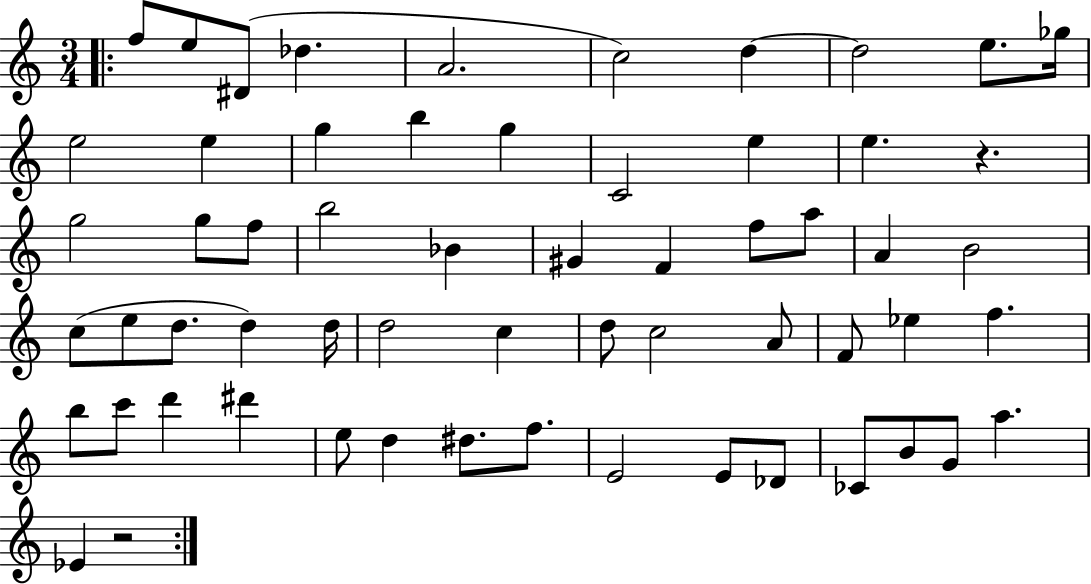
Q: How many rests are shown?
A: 2